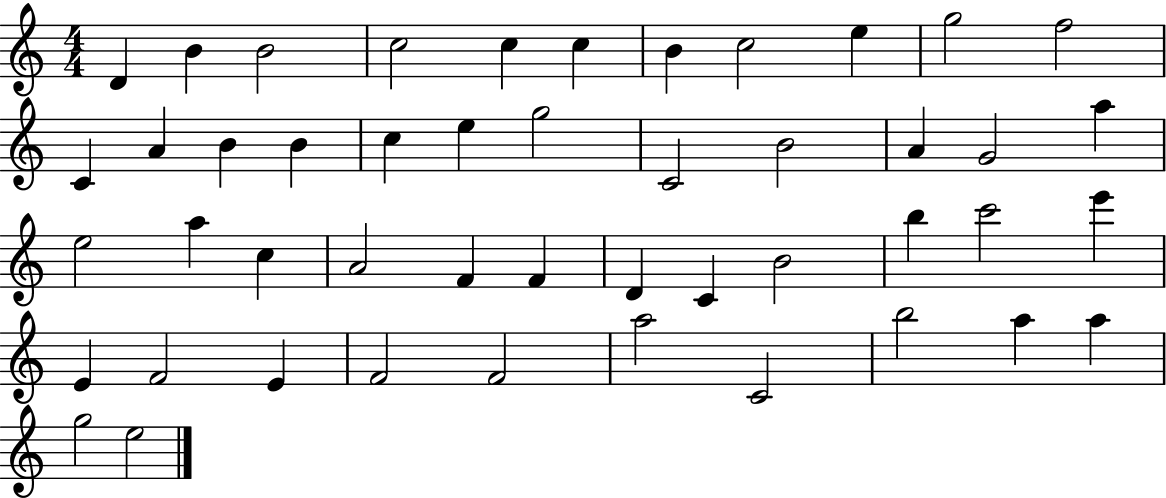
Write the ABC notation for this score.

X:1
T:
M:4/4
L:1/8
K:C
D2 B2 B4 | c4 c2 c2 | B2 c4 e2 | g4 f4 |
C2 A2 B2 B2 | c2 e2 g4 | C4 B4 | A2 G4 a2 |
e4 a2 c2 | A4 F2 F2 | D2 C2 B4 | b2 c'4 e'2 |
E2 F4 E2 | F4 F4 | a4 C4 | b4 a2 a2 |
g4 e4 |]